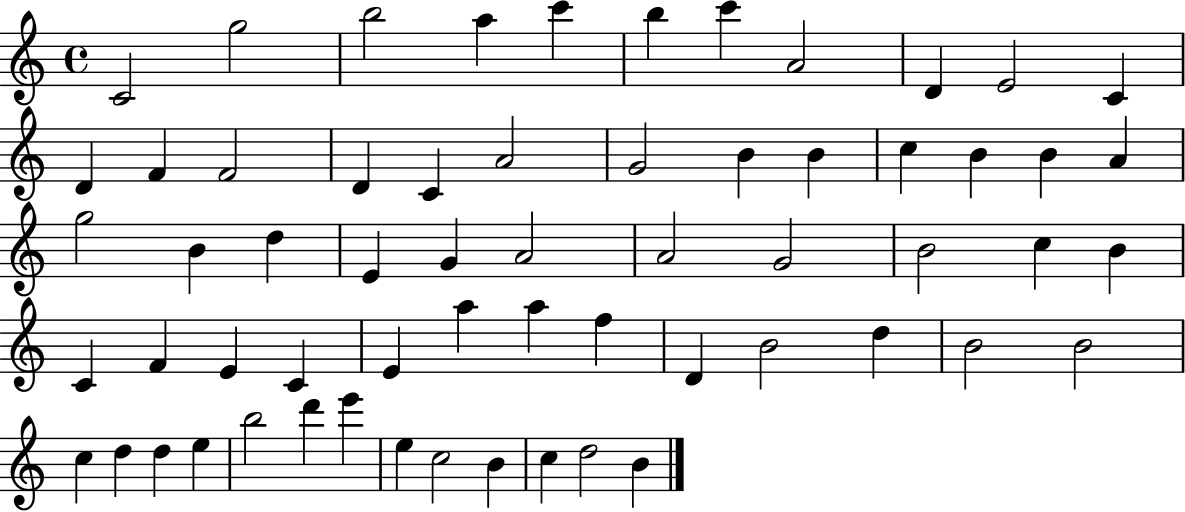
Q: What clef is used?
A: treble